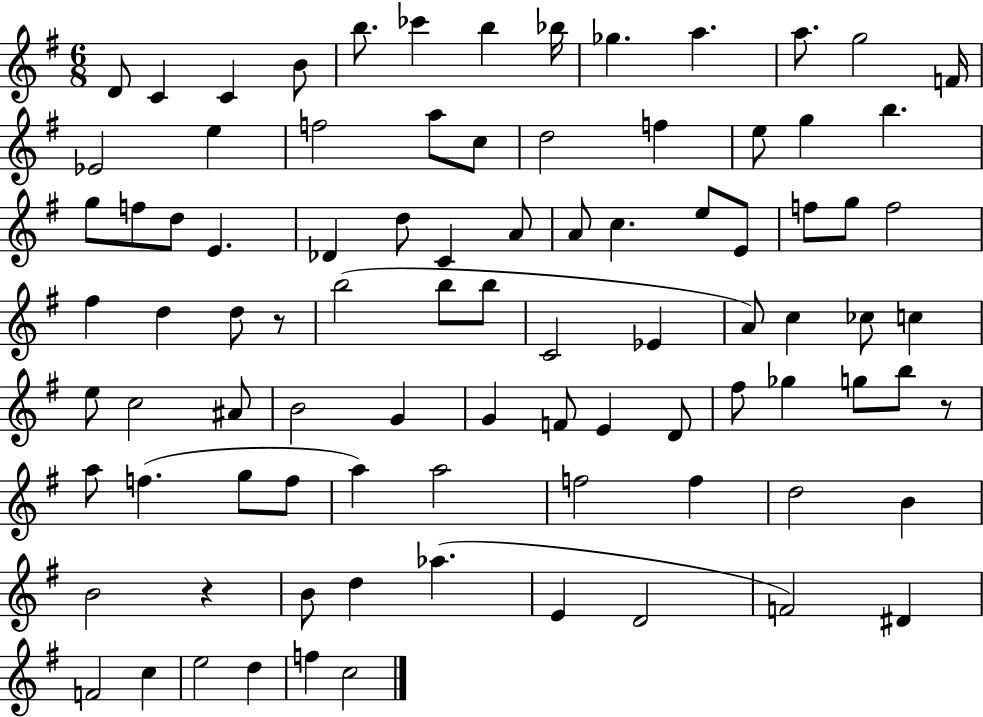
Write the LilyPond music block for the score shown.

{
  \clef treble
  \numericTimeSignature
  \time 6/8
  \key g \major
  d'8 c'4 c'4 b'8 | b''8. ces'''4 b''4 bes''16 | ges''4. a''4. | a''8. g''2 f'16 | \break ees'2 e''4 | f''2 a''8 c''8 | d''2 f''4 | e''8 g''4 b''4. | \break g''8 f''8 d''8 e'4. | des'4 d''8 c'4 a'8 | a'8 c''4. e''8 e'8 | f''8 g''8 f''2 | \break fis''4 d''4 d''8 r8 | b''2( b''8 b''8 | c'2 ees'4 | a'8) c''4 ces''8 c''4 | \break e''8 c''2 ais'8 | b'2 g'4 | g'4 f'8 e'4 d'8 | fis''8 ges''4 g''8 b''8 r8 | \break a''8 f''4.( g''8 f''8 | a''4) a''2 | f''2 f''4 | d''2 b'4 | \break b'2 r4 | b'8 d''4 aes''4.( | e'4 d'2 | f'2) dis'4 | \break f'2 c''4 | e''2 d''4 | f''4 c''2 | \bar "|."
}